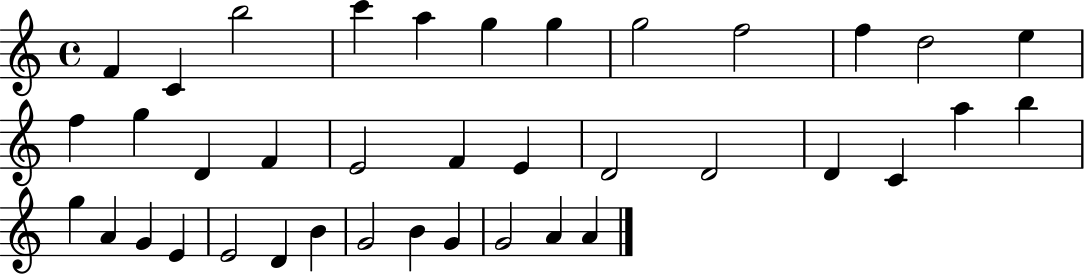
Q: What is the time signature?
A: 4/4